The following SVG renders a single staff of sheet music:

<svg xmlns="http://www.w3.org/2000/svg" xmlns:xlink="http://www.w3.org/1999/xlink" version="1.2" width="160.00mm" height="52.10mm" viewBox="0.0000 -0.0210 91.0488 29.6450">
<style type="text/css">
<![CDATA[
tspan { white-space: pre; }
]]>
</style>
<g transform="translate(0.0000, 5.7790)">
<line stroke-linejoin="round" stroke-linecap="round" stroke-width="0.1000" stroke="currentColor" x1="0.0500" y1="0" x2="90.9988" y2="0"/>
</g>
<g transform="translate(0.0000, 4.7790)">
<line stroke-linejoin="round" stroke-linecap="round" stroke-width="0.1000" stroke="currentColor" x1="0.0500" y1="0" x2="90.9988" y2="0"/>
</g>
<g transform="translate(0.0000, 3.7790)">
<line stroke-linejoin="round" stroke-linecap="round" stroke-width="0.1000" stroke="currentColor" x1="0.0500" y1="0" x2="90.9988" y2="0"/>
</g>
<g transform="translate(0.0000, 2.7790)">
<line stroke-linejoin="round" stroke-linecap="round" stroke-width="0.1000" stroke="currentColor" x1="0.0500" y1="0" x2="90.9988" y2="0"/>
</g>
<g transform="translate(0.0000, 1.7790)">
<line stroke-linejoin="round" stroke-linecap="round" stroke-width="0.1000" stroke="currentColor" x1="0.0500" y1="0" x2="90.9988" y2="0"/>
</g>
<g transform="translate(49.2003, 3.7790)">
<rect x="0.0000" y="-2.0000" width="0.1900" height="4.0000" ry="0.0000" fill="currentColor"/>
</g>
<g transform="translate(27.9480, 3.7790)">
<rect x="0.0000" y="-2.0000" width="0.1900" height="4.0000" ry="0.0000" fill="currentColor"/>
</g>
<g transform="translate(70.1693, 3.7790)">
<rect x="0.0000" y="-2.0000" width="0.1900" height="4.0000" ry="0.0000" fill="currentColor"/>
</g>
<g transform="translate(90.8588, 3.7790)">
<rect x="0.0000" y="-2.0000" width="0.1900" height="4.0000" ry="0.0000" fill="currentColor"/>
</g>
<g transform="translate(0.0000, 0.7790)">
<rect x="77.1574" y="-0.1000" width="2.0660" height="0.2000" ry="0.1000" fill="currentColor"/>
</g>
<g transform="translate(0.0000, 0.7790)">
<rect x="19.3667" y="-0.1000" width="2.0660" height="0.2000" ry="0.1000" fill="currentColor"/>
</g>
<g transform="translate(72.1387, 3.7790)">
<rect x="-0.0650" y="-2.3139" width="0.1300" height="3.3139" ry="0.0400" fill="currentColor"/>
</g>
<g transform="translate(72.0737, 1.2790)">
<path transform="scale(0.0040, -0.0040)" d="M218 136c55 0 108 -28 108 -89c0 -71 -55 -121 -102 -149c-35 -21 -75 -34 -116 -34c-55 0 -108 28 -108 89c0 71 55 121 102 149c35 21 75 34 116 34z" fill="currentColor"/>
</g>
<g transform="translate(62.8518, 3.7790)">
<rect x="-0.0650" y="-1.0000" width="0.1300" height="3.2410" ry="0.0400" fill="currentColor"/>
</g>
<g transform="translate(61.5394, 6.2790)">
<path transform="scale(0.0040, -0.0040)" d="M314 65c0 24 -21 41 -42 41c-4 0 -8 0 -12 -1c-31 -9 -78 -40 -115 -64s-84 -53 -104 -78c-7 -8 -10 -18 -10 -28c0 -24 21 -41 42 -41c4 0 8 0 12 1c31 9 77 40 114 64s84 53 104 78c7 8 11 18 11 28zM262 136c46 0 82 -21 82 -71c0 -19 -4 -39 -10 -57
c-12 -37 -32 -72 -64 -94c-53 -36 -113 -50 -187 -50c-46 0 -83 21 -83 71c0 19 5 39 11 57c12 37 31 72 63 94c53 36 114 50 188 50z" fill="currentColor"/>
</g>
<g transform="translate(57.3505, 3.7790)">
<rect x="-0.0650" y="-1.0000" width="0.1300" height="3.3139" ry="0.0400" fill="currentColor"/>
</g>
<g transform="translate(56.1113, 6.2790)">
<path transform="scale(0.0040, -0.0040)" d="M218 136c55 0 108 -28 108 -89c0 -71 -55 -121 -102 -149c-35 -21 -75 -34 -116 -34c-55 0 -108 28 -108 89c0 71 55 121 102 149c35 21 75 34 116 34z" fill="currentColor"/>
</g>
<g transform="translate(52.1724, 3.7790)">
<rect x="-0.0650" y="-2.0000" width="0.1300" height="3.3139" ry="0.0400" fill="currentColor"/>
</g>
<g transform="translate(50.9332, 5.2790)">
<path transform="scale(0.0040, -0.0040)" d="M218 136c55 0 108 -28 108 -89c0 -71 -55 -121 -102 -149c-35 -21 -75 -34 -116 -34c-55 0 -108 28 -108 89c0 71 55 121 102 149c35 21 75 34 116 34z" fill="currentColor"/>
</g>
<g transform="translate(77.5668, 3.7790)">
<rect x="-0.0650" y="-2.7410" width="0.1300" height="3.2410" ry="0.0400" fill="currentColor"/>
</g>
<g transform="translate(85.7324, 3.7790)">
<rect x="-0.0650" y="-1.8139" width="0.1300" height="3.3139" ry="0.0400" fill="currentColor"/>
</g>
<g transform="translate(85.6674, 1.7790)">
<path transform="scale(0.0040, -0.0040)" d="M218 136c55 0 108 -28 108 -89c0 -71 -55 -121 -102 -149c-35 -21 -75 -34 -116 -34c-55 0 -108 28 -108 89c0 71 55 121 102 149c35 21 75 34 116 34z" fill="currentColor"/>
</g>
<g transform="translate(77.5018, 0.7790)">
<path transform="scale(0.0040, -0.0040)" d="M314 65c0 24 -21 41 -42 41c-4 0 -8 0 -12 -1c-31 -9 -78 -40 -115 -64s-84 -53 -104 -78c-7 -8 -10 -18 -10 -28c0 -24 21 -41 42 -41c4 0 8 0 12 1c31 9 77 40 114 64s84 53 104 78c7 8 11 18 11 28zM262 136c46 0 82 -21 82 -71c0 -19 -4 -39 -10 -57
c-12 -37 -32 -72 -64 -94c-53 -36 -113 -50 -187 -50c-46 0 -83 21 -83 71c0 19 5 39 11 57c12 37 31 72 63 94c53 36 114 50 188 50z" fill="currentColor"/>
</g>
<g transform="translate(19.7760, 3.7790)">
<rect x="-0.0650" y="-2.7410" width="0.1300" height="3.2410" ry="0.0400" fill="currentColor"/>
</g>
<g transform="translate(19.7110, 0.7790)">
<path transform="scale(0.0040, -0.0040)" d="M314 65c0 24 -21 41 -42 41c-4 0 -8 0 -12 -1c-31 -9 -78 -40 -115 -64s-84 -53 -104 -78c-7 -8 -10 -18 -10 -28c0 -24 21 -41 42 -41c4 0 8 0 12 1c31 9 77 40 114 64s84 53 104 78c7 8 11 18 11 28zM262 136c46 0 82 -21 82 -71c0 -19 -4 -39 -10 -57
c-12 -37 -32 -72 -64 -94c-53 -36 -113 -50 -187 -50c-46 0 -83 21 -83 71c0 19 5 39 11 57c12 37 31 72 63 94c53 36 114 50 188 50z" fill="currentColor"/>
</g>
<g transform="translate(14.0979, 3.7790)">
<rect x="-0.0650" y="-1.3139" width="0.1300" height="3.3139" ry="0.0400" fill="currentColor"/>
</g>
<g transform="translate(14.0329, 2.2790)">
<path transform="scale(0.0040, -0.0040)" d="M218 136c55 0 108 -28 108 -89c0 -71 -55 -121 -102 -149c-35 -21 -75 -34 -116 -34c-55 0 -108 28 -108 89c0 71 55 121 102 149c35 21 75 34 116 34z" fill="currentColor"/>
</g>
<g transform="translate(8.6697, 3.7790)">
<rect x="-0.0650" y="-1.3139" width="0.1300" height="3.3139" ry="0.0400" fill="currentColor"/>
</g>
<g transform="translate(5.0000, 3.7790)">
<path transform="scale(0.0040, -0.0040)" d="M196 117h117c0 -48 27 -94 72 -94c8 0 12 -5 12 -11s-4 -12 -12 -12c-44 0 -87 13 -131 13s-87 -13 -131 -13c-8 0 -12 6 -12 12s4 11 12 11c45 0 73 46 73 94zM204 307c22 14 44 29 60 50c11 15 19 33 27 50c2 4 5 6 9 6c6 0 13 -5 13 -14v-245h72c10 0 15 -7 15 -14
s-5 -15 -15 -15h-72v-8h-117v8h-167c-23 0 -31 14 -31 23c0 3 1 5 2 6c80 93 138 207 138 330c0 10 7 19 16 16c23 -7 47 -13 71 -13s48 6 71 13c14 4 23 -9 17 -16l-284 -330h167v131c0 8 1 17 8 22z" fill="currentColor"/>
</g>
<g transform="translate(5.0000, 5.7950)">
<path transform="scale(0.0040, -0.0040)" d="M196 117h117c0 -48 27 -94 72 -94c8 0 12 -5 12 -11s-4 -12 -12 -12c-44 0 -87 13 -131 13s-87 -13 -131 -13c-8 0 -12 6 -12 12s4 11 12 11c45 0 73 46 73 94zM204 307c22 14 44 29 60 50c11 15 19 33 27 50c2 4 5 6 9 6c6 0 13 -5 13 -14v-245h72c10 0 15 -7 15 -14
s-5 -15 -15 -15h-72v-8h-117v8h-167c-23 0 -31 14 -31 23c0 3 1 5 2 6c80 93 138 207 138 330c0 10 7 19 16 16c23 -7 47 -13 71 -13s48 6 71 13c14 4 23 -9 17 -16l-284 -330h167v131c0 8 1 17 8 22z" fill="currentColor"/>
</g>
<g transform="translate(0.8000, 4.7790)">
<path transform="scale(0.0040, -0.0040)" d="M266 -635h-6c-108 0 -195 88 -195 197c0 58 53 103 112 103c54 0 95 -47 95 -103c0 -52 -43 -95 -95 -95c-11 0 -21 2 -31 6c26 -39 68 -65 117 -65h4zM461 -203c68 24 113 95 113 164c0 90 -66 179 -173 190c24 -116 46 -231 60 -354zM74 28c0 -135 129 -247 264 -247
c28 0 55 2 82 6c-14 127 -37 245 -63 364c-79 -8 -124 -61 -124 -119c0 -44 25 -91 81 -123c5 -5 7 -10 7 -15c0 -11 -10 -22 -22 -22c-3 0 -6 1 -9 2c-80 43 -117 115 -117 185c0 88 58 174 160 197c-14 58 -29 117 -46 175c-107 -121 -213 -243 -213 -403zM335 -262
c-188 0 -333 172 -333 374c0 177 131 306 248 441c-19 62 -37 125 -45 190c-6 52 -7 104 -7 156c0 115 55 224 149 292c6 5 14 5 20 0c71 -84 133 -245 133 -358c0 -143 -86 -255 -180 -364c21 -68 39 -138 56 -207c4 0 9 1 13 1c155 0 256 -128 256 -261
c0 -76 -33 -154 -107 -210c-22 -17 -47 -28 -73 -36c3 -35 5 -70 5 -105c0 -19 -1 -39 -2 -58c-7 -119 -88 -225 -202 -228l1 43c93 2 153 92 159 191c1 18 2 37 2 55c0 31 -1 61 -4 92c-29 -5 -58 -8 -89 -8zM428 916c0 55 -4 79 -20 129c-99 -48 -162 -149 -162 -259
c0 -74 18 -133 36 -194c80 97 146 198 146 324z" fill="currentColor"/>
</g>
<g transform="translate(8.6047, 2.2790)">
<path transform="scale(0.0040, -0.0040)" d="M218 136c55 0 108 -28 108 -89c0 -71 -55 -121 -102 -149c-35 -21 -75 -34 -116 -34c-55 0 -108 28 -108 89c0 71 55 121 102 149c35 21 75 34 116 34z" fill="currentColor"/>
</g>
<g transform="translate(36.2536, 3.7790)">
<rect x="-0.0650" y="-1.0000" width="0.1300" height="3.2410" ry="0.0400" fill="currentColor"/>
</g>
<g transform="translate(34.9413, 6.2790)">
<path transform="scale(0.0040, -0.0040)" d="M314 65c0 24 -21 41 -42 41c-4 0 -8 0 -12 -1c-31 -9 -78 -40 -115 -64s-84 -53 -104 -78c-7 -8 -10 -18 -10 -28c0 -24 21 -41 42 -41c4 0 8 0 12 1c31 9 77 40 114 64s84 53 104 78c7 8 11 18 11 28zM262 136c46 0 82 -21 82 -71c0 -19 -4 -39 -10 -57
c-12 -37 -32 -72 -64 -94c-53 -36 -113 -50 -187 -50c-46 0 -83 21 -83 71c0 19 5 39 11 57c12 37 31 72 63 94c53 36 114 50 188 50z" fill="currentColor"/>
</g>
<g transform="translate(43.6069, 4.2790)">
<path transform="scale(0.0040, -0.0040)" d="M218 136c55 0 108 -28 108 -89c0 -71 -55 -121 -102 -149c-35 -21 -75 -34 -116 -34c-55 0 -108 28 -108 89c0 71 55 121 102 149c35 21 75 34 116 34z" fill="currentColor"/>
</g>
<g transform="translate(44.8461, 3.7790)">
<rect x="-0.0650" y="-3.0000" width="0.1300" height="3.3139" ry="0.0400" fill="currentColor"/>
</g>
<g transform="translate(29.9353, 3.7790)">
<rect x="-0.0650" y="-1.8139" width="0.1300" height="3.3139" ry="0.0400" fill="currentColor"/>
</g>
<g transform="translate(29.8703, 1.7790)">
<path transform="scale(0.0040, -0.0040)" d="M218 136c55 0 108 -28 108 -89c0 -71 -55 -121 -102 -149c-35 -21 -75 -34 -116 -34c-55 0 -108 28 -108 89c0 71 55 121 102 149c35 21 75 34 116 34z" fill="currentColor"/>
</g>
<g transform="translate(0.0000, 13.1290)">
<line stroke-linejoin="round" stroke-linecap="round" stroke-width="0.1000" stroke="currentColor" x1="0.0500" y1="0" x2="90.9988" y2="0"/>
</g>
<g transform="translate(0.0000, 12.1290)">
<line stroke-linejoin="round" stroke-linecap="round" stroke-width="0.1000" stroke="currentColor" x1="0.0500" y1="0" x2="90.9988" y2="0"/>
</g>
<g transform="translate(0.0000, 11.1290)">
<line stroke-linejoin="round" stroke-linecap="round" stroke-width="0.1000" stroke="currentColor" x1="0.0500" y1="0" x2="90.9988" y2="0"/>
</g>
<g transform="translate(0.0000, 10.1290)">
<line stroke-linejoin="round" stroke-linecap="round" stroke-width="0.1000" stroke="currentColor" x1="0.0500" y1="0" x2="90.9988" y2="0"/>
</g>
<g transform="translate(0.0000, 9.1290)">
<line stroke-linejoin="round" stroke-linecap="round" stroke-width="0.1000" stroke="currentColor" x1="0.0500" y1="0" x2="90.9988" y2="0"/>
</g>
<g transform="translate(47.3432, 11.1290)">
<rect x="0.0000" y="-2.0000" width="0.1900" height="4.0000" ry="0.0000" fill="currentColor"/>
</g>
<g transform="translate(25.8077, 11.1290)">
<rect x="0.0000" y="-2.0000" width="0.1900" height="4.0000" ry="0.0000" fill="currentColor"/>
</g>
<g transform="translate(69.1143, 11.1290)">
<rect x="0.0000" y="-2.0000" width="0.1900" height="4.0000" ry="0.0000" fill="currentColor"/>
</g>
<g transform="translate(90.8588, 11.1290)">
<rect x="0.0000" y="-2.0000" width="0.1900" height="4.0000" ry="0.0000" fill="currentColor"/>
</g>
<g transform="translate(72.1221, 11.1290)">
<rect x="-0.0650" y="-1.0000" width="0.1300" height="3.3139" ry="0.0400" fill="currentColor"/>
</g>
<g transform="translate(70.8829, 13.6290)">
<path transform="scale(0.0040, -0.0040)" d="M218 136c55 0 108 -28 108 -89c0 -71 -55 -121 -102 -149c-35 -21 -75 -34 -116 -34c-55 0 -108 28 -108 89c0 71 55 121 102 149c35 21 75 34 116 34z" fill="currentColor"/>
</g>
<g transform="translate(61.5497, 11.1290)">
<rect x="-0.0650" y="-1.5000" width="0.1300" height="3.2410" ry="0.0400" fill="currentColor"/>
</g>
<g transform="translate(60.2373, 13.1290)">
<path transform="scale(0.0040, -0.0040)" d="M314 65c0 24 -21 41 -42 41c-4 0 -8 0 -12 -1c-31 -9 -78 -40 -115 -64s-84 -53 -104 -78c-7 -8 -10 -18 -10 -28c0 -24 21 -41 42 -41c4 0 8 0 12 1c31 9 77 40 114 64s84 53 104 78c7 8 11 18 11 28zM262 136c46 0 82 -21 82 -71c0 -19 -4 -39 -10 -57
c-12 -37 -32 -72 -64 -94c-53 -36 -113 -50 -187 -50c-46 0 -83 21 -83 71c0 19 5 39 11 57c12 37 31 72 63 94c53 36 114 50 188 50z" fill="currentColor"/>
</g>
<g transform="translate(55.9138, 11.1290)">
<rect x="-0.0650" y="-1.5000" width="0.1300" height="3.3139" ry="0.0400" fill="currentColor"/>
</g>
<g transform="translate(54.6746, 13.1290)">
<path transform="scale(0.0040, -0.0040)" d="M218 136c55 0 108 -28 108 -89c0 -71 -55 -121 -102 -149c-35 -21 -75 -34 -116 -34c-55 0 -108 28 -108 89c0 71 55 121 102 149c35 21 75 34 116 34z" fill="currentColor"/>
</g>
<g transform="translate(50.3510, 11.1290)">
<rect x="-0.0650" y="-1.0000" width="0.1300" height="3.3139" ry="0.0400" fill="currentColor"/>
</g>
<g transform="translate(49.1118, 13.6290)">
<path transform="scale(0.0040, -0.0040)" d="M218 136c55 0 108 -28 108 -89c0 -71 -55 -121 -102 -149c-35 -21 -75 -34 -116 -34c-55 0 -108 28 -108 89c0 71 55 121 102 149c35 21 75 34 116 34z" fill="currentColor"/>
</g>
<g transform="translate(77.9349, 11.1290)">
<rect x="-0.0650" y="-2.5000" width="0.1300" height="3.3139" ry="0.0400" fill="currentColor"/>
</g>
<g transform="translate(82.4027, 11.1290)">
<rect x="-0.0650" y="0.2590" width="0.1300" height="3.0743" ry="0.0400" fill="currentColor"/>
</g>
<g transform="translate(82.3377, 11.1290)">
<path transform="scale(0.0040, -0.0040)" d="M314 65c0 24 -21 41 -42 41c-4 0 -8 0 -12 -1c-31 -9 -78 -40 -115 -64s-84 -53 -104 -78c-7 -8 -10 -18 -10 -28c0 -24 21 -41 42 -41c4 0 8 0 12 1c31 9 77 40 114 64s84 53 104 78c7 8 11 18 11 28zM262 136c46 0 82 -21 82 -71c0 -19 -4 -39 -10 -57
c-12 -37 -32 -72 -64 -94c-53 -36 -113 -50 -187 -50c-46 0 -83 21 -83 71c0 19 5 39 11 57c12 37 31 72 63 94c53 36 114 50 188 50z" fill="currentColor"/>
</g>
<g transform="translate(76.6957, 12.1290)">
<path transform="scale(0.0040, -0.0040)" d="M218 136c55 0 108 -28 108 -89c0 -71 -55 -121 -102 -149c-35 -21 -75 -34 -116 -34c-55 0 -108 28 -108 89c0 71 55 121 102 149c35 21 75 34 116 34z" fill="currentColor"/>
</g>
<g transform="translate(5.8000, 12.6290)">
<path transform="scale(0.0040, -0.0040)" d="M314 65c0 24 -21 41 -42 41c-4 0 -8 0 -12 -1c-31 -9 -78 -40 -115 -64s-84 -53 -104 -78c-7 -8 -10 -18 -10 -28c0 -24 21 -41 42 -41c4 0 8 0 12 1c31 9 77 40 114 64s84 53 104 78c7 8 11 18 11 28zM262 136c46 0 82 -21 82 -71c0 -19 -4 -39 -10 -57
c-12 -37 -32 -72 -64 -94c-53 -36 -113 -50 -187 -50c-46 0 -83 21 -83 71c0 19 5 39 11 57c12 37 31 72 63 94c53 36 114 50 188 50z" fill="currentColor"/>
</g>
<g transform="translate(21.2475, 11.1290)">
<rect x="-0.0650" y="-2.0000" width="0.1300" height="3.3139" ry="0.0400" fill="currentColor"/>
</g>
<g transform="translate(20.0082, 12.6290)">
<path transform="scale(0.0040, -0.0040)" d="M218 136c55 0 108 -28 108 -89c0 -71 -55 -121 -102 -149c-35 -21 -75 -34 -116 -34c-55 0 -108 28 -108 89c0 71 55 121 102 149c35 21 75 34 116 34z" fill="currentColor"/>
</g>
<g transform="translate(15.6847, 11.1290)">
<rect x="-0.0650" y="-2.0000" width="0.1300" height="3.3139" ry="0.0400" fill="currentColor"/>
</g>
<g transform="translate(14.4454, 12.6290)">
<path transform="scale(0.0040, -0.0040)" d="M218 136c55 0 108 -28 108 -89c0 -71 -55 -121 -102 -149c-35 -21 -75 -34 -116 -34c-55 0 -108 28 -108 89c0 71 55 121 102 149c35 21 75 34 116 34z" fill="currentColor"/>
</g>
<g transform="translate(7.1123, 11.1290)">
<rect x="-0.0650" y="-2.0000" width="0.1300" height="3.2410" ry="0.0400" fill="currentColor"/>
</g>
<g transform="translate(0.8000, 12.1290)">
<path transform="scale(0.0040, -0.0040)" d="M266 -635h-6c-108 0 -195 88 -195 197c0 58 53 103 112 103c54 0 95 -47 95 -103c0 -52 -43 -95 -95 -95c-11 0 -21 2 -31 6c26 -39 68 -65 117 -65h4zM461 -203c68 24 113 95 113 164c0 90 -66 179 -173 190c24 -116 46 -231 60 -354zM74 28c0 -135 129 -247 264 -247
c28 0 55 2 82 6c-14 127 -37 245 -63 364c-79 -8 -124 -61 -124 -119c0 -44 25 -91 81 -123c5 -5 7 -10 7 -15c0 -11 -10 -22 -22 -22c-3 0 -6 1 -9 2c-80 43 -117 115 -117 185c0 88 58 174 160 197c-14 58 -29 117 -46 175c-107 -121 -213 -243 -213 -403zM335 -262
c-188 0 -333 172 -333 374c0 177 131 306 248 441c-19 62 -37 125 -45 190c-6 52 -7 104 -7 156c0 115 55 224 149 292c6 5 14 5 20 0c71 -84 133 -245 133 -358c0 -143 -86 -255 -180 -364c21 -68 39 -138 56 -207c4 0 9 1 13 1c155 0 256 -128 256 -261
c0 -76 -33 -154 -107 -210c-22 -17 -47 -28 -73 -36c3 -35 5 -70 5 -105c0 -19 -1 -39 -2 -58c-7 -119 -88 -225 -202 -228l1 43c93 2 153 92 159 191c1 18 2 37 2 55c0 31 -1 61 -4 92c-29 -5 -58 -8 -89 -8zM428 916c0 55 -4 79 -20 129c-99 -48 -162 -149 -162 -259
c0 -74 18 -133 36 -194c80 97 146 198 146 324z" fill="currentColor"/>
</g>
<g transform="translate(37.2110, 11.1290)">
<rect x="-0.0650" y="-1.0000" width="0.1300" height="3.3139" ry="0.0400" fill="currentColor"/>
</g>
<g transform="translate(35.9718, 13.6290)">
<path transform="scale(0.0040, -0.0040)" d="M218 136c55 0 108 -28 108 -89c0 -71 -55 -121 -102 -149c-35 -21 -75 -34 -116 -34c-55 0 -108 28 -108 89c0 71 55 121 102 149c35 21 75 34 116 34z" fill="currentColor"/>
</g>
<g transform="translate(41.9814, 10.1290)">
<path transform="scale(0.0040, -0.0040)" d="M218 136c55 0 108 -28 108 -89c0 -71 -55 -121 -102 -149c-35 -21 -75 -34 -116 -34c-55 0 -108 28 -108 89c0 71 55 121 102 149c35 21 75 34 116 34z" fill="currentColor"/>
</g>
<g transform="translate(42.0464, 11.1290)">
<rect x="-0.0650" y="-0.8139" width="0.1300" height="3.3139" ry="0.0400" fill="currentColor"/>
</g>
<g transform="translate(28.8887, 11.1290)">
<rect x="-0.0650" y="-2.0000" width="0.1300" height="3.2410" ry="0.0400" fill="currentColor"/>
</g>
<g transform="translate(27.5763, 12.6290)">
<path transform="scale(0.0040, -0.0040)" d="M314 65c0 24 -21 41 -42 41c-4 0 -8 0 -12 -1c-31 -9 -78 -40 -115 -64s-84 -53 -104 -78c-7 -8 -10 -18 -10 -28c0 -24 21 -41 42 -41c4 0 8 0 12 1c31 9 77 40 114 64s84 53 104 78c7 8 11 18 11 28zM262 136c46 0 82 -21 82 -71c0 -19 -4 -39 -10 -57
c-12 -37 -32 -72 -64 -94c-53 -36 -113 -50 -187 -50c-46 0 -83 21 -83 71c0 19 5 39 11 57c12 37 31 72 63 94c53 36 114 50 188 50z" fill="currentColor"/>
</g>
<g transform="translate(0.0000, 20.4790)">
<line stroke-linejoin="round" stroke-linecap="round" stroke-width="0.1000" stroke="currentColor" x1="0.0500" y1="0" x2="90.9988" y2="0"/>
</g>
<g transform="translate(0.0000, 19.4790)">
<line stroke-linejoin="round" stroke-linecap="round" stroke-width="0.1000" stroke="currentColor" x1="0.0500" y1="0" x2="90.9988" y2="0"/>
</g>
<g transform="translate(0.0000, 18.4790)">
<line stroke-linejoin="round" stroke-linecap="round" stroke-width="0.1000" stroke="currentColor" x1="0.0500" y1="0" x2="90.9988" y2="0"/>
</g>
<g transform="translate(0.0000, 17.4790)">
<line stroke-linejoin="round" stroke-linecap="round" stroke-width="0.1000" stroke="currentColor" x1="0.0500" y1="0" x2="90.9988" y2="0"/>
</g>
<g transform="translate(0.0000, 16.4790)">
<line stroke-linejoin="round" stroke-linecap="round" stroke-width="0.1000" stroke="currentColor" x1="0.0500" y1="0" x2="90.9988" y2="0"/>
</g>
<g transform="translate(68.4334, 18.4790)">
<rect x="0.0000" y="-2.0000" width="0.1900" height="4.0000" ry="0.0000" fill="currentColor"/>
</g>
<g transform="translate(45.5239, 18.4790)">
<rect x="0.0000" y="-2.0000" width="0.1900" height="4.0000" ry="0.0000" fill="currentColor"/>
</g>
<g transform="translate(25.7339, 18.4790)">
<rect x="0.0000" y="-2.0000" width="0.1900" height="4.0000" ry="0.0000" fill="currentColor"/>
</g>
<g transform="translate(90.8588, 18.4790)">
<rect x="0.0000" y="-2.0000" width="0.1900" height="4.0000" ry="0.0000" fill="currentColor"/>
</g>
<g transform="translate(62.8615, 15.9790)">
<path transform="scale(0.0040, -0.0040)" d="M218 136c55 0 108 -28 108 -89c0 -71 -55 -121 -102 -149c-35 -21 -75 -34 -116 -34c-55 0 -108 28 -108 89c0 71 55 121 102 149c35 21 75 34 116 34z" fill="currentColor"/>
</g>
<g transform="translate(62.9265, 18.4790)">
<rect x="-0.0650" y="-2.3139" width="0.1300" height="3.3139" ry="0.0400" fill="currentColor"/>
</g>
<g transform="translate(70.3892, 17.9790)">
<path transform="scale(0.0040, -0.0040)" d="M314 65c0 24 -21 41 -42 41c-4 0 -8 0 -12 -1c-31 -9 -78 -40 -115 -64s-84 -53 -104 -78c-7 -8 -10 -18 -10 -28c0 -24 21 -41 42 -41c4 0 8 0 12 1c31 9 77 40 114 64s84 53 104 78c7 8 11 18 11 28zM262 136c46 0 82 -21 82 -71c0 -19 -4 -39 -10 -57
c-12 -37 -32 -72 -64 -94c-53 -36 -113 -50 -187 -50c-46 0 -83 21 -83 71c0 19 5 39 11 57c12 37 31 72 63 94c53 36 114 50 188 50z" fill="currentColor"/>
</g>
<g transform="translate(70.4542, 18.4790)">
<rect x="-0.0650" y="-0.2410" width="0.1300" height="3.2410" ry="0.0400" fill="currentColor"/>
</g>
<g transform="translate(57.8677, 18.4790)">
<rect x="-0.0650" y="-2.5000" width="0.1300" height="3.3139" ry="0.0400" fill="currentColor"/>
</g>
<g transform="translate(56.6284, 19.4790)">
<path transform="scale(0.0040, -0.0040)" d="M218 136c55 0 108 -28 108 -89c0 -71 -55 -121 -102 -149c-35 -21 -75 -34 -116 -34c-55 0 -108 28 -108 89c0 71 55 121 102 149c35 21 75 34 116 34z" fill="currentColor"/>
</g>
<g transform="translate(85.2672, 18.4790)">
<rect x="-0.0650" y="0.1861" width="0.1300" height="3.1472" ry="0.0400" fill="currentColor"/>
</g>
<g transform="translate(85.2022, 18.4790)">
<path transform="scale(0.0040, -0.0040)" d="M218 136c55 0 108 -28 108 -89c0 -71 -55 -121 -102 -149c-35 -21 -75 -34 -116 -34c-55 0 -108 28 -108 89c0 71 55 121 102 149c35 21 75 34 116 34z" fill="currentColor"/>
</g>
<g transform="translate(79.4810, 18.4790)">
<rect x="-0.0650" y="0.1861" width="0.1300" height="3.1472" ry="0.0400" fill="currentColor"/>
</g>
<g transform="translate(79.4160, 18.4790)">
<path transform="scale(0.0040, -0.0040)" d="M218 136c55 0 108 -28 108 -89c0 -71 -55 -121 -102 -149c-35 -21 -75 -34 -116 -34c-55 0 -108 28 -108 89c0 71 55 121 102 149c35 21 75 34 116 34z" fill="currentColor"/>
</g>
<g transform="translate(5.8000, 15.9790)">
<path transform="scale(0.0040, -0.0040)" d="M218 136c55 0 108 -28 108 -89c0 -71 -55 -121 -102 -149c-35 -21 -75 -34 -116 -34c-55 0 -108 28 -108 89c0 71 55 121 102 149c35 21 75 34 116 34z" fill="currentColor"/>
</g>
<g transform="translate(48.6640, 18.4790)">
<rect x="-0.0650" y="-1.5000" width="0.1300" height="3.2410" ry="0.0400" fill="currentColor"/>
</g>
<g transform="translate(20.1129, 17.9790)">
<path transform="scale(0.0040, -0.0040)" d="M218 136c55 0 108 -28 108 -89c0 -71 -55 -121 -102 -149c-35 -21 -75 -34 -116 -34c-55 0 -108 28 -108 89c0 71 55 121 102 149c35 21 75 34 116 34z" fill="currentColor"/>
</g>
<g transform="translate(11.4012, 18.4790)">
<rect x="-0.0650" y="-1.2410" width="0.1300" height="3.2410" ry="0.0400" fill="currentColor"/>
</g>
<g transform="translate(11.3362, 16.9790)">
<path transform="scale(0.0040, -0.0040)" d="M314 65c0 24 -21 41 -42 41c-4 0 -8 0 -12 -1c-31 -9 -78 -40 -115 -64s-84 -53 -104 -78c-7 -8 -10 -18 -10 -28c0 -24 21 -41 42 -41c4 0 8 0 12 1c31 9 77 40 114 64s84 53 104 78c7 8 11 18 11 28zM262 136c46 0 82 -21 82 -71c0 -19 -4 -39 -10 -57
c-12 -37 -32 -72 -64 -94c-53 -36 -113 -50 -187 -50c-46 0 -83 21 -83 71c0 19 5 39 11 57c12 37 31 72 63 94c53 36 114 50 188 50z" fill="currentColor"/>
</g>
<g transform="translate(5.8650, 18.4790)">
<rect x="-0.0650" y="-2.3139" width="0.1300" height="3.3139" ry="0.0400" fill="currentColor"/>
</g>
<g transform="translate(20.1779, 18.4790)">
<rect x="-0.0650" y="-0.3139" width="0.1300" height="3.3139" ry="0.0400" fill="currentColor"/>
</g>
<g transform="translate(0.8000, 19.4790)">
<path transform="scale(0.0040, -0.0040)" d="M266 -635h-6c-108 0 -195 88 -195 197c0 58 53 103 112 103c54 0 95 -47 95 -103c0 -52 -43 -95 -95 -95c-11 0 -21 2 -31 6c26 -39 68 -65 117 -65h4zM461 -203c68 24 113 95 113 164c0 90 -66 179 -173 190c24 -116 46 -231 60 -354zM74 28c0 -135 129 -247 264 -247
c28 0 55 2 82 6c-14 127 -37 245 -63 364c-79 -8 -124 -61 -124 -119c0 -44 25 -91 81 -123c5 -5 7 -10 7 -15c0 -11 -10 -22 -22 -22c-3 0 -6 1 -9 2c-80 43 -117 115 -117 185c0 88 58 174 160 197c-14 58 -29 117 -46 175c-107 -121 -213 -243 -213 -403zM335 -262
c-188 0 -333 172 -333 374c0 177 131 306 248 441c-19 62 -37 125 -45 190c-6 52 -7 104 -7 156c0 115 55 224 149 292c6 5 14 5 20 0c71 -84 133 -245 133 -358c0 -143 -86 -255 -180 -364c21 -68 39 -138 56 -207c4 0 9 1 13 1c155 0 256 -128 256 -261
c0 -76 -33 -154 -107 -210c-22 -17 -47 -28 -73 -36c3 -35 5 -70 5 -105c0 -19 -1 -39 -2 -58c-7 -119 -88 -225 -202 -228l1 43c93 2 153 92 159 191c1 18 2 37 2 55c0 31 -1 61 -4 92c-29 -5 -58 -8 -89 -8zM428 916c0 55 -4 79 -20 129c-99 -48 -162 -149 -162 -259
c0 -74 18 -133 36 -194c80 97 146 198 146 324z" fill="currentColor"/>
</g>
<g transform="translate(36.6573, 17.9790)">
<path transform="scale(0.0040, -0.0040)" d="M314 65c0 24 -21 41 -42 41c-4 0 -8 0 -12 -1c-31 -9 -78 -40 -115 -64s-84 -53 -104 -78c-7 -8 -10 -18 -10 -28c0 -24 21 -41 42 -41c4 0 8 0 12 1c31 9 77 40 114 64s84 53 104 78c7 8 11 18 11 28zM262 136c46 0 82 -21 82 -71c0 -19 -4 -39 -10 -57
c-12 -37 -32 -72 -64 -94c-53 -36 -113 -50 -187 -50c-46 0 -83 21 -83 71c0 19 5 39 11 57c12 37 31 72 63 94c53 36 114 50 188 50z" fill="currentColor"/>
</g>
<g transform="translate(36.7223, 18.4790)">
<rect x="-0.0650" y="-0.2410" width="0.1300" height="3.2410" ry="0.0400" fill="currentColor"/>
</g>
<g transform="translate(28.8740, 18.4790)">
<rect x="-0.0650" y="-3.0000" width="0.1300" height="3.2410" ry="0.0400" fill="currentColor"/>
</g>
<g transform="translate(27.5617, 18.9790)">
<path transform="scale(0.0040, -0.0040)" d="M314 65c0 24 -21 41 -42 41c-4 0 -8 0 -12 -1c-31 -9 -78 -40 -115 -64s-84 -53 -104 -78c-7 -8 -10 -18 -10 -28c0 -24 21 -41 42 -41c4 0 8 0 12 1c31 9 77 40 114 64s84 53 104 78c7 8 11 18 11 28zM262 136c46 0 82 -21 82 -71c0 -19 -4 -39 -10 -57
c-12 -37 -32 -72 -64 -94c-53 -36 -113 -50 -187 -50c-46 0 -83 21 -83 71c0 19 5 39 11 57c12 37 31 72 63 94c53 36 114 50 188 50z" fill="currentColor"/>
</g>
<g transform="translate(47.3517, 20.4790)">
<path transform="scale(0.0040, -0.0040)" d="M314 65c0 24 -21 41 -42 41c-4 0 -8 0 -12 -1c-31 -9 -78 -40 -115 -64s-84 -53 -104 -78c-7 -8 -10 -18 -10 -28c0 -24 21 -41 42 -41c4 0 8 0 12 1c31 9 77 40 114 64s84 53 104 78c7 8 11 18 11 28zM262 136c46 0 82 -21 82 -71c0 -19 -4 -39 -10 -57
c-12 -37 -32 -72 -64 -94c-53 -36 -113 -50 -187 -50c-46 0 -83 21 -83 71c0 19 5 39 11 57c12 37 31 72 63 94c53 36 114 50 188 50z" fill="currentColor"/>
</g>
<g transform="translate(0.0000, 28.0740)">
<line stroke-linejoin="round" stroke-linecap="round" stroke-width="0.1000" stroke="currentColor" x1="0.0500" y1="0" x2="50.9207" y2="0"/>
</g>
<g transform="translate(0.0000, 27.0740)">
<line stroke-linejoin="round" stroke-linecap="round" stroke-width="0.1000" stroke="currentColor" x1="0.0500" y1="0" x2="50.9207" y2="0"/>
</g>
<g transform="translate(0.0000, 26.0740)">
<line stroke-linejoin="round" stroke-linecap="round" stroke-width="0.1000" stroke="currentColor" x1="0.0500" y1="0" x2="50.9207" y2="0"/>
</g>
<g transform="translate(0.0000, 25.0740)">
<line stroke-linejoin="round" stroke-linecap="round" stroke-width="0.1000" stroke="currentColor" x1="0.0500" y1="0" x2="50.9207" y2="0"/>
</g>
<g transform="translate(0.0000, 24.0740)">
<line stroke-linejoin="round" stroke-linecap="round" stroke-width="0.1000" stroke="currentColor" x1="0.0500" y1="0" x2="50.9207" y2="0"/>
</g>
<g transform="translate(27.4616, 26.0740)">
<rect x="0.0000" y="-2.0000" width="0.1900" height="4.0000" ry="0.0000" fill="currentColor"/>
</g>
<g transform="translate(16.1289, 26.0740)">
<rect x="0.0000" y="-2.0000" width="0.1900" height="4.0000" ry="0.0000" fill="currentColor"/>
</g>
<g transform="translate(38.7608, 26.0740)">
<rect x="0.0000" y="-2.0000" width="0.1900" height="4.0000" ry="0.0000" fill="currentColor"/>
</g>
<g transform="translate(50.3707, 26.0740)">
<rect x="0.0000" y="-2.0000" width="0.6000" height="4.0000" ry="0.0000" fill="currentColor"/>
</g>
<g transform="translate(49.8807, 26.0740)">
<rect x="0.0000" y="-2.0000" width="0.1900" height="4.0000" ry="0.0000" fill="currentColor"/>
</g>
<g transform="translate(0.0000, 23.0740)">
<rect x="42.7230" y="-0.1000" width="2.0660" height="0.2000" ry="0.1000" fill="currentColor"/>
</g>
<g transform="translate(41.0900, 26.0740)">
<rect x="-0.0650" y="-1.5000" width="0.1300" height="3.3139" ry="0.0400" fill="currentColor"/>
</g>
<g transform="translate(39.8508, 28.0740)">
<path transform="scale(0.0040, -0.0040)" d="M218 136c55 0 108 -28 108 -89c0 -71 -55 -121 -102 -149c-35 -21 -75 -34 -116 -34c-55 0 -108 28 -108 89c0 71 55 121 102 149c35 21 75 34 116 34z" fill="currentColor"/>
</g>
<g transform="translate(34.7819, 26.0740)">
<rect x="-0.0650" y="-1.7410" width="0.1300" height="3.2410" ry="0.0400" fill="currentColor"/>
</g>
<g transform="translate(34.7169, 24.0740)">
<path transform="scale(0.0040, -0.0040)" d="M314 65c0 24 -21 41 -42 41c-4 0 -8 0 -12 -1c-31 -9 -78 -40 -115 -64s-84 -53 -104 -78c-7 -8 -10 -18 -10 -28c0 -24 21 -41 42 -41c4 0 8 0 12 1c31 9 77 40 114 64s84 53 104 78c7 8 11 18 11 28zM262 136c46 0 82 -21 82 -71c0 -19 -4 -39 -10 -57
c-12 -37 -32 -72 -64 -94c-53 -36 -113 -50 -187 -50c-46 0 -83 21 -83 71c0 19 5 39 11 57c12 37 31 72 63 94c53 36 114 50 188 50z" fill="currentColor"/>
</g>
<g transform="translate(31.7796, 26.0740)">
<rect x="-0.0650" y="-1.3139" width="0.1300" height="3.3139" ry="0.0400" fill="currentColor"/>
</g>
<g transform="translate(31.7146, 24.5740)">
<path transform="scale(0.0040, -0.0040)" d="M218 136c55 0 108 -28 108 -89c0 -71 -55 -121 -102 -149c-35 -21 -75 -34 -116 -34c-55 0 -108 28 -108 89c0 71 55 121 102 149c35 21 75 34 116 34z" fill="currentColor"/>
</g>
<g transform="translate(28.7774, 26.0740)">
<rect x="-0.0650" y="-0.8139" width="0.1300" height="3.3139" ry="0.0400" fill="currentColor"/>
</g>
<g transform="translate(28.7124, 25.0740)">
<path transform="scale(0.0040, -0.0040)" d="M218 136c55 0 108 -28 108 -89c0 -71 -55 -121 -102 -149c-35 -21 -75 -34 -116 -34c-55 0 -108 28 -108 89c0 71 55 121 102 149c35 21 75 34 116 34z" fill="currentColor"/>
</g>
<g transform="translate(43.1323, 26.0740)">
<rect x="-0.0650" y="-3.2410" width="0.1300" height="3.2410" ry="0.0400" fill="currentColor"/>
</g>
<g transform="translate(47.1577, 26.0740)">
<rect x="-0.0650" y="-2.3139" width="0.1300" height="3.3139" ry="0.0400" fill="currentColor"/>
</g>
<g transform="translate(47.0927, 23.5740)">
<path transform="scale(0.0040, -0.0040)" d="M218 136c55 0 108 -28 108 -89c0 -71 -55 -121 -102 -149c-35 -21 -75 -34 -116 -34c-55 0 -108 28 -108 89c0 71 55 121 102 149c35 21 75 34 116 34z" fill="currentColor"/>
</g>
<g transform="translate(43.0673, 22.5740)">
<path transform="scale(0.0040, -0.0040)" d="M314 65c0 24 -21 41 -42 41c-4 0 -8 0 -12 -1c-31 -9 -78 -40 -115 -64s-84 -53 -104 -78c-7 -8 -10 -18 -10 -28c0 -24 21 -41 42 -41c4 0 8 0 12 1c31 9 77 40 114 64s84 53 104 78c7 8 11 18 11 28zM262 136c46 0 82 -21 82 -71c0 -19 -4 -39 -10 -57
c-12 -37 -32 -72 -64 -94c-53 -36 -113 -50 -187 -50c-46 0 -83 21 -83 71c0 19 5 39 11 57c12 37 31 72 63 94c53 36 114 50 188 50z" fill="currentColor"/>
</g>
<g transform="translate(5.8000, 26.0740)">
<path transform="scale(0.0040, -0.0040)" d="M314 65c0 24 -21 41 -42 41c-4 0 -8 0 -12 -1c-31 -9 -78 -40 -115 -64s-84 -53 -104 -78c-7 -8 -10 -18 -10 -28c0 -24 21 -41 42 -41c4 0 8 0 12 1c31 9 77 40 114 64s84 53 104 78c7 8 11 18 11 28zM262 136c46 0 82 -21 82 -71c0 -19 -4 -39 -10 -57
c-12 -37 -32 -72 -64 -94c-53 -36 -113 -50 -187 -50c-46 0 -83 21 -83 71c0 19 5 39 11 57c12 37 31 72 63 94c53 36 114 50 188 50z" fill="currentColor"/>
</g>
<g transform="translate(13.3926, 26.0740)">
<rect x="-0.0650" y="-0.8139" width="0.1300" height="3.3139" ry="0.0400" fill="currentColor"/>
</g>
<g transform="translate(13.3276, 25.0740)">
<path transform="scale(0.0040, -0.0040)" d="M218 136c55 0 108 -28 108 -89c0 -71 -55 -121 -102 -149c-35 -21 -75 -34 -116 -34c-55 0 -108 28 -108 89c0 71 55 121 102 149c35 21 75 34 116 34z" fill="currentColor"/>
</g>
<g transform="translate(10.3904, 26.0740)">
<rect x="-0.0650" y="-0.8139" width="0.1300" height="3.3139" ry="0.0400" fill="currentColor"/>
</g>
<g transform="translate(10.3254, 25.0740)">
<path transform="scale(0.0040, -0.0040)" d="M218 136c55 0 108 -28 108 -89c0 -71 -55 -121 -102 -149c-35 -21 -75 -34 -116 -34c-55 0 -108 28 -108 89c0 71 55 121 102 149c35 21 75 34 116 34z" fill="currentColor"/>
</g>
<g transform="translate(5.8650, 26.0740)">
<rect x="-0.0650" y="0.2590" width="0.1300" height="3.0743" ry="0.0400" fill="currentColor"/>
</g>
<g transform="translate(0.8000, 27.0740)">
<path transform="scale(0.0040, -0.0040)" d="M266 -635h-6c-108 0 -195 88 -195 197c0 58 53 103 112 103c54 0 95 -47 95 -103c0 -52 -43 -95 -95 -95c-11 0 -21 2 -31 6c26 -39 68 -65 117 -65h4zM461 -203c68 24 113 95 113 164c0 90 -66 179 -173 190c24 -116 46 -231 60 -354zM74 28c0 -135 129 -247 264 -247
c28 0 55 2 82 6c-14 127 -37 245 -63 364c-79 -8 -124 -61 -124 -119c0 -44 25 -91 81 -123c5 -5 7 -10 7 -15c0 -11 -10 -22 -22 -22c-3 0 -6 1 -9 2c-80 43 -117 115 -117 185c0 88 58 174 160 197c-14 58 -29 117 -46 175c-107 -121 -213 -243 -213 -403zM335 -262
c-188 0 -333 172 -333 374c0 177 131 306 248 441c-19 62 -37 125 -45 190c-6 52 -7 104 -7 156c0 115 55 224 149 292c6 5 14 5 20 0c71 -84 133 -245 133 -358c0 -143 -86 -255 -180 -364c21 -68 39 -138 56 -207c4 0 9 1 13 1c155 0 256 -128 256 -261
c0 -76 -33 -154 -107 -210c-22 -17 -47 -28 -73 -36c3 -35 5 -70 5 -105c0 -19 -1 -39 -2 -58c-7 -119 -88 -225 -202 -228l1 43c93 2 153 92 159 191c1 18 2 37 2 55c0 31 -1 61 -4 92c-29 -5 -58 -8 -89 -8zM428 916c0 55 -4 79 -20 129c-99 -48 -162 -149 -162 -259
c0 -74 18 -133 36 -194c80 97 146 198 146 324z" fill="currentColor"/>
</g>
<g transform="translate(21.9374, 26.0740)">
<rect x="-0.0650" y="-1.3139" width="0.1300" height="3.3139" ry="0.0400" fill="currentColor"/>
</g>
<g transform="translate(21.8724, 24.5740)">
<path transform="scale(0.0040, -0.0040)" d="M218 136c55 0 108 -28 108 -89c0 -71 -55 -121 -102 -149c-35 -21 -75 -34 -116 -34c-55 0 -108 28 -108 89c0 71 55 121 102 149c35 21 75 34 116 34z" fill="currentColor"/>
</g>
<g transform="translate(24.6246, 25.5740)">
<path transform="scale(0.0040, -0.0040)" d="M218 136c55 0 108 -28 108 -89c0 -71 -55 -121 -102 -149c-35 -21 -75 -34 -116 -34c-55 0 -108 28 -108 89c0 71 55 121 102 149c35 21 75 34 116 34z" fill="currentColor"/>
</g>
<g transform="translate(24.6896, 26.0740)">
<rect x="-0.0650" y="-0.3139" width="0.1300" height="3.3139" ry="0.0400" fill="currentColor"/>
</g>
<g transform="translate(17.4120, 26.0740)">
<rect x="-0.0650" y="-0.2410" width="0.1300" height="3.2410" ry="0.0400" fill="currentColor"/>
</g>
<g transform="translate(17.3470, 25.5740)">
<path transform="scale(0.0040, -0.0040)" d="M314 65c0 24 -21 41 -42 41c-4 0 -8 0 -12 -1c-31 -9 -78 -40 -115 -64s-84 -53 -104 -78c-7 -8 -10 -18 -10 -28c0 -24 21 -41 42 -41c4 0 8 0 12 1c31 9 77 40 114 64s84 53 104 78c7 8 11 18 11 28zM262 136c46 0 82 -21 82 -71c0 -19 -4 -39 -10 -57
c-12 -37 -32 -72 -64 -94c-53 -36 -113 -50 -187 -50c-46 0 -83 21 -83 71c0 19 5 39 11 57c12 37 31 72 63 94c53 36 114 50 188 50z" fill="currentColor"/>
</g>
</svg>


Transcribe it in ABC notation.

X:1
T:
M:4/4
L:1/8
K:C
e2 e2 a4 | f2 D4 A2 | F2 D2 D4 | g2 a4 f2 |
F4 F2 F2 | F4 D2 d2 | D2 E2 E4 | D2 G2 B4 |
g2 e4 c2 | A4 c4 | E4 G2 g2 | c4 B2 B2 |
B4 d2 d2 | c4 e2 c2 | d2 e2 f4 | E2 b4 g2 |]